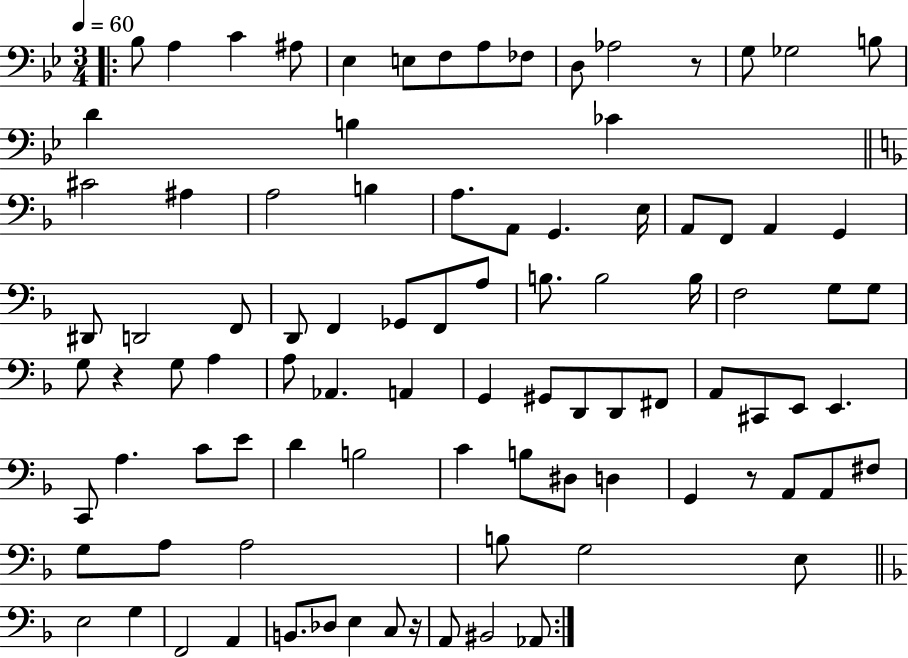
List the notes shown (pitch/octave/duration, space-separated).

Bb3/e A3/q C4/q A#3/e Eb3/q E3/e F3/e A3/e Fb3/e D3/e Ab3/h R/e G3/e Gb3/h B3/e D4/q B3/q Cb4/q C#4/h A#3/q A3/h B3/q A3/e. A2/e G2/q. E3/s A2/e F2/e A2/q G2/q D#2/e D2/h F2/e D2/e F2/q Gb2/e F2/e A3/e B3/e. B3/h B3/s F3/h G3/e G3/e G3/e R/q G3/e A3/q A3/e Ab2/q. A2/q G2/q G#2/e D2/e D2/e F#2/e A2/e C#2/e E2/e E2/q. C2/e A3/q. C4/e E4/e D4/q B3/h C4/q B3/e D#3/e D3/q G2/q R/e A2/e A2/e F#3/e G3/e A3/e A3/h B3/e G3/h E3/e E3/h G3/q F2/h A2/q B2/e. Db3/e E3/q C3/e R/s A2/e B#2/h Ab2/e